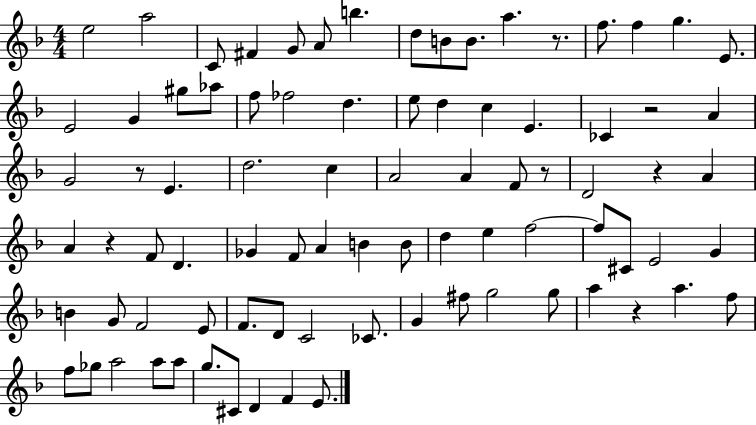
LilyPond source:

{
  \clef treble
  \numericTimeSignature
  \time 4/4
  \key f \major
  e''2 a''2 | c'8 fis'4 g'8 a'8 b''4. | d''8 b'8 b'8. a''4. r8. | f''8. f''4 g''4. e'8. | \break e'2 g'4 gis''8 aes''8 | f''8 fes''2 d''4. | e''8 d''4 c''4 e'4. | ces'4 r2 a'4 | \break g'2 r8 e'4. | d''2. c''4 | a'2 a'4 f'8 r8 | d'2 r4 a'4 | \break a'4 r4 f'8 d'4. | ges'4 f'8 a'4 b'4 b'8 | d''4 e''4 f''2~ | f''8 cis'8 e'2 g'4 | \break b'4 g'8 f'2 e'8 | f'8. d'8 c'2 ces'8. | g'4 fis''8 g''2 g''8 | a''4 r4 a''4. f''8 | \break f''8 ges''8 a''2 a''8 a''8 | g''8. cis'8 d'4 f'4 e'8. | \bar "|."
}